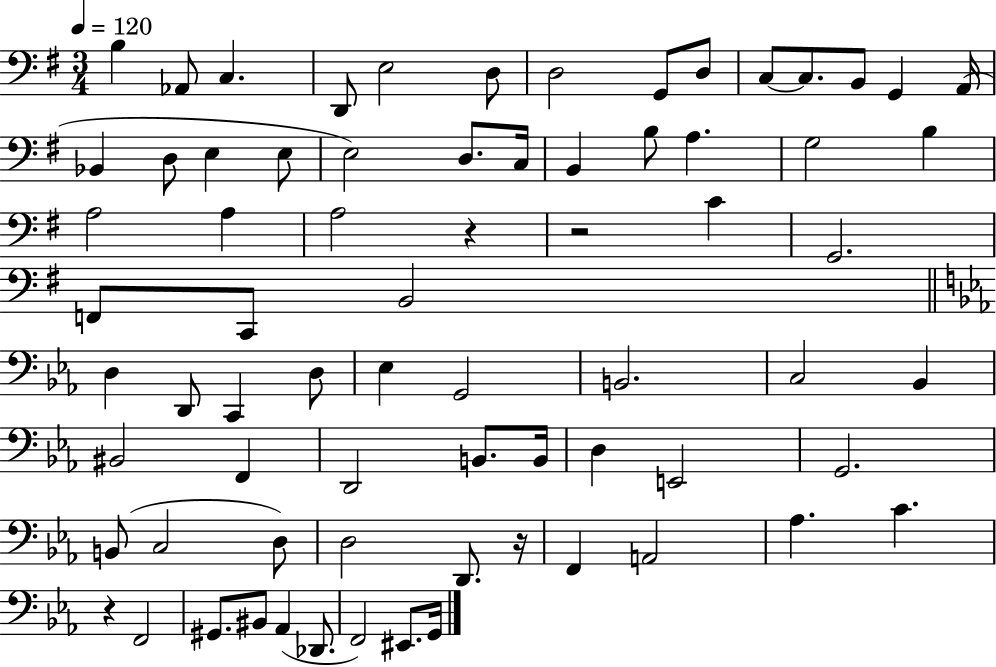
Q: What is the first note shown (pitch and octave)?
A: B3